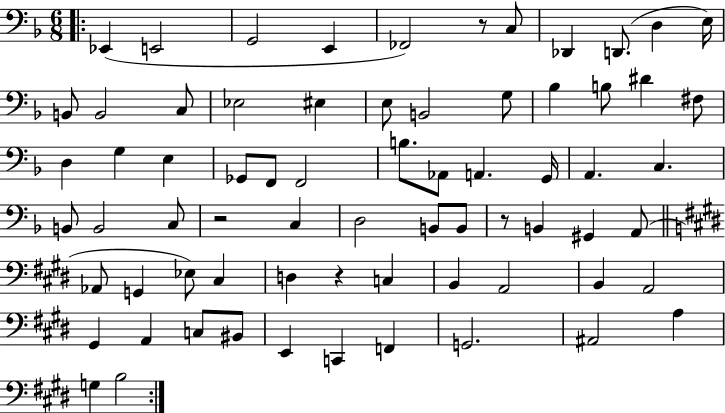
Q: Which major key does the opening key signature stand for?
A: F major